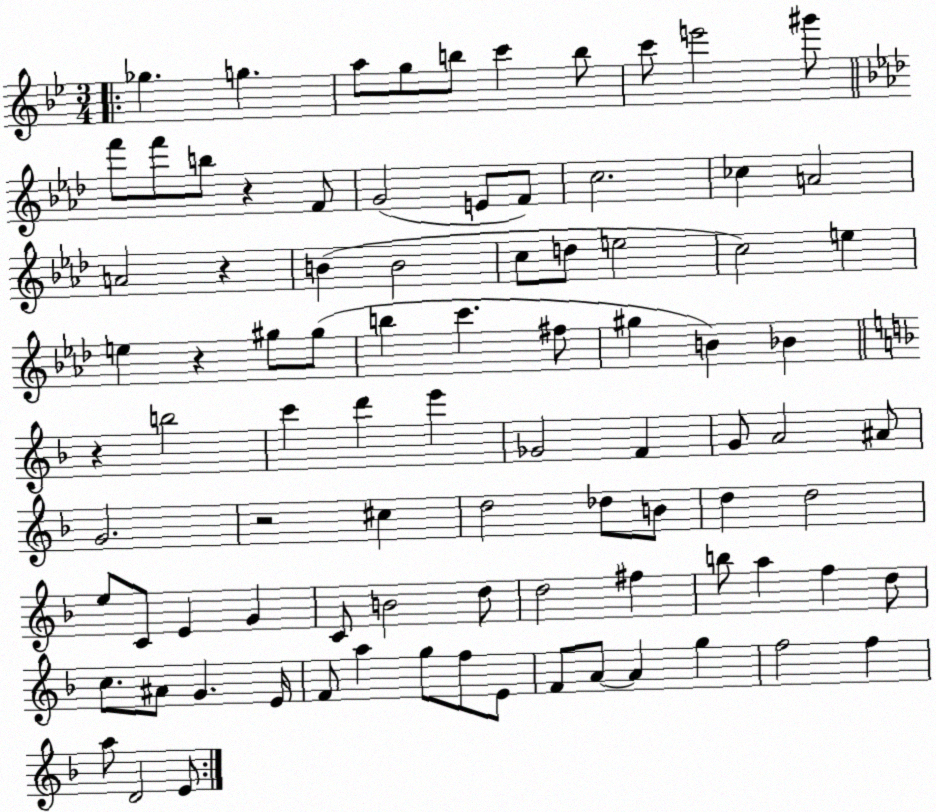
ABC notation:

X:1
T:
M:3/4
L:1/8
K:Bb
|: _g3 =g3 | a g =b c'2 =b | c' =e'4 ^g' ||
K:Ab
f' f' =b z2 F | (G4 =E F) | c6 | _c2 =A4 |
=A4 z2 | (=B2 =B4 | c =d =e4 | c4) =e2 |
=e2 z2 ^g (^g | =b2 c'3 ^f | ^g2 =B2) _B2 ||
K:Dm
z2 =b4 | c'2 d'2 e'2 | _G4 F2 | G A4 ^A |
G6 | z4 ^c2 | d4 _d =B | d2 d4 |
e C E2 G2 | C =B4 d | d4 ^f2 | =b a2 f2 d |
c3/2 ^A G3 E/2 | F a2 g f E | F A- A2 g2 | f4 f2 |
a D4 E :|